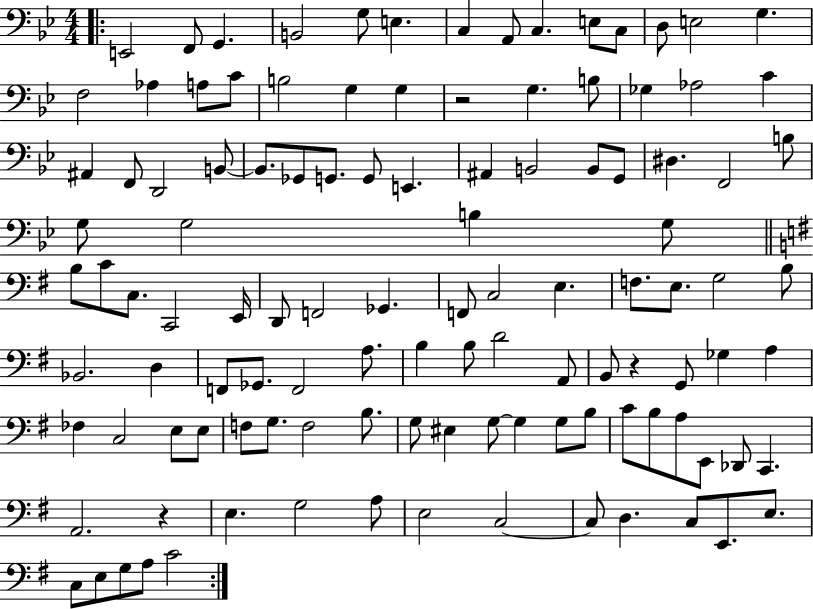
X:1
T:
M:4/4
L:1/8
K:Bb clef=bass
|: =E,,4 F,, G,,3 | =B,,4 G, =E,3 | C,2 A,, C,3 =E, C, | D, =E,4 G,3 |
F,4 _A,2 =A, C | =B,4 G,2 G,2 | z4 G,3 =B, | _G,2 _A,4 C2 |
^A,,2 F,, D,,4 =B,,- | =B,,3/2 _G,, =G,,3/2 =G,, =E,,3 | ^A,,2 =B,,4 =B,, G,, | ^D,3 F,,4 =B, |
G, G,4 =B,2 G, ||
K:Em clef=bass
B, C C,3/2 C,,4 E,,/2 | D,, =F,,4 _G,,3 | =F,, C,4 E,3 | =F,3/2 E,3/2 G,4 B, |
_B,,6 D,2 | =F,, _G,,3/2 =F,,4 A,3/2 | B,2 B, D4 A,, | B,, z2 G,, _G,2 A,2 |
_F,2 C,4 E, E, | =F, G,3/2 =F,4 B,3/2 | G, ^E,2 G,- G,2 G, B, | C B, A, E,, _D,, C,,3 |
A,,6 z2 | E,3 G,4 A, | E,4 C,4- | C, D,3 C, E,,3/2 E,3/2 |
C, E, G, A, C4 :|